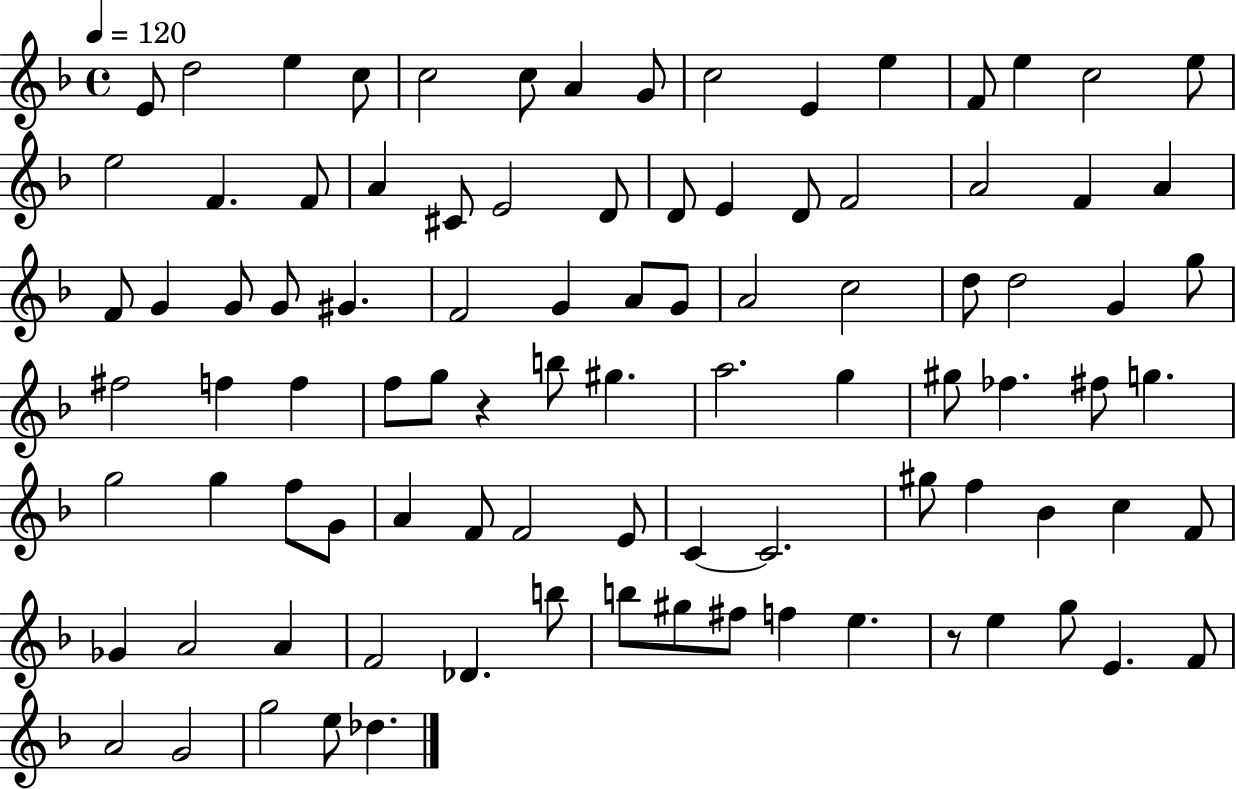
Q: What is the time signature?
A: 4/4